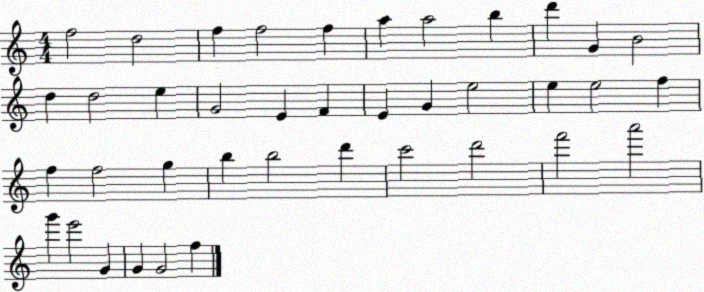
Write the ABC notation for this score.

X:1
T:
M:4/4
L:1/8
K:C
f4 d4 | f2 f4 f2 | a2 a4 b2 | d'2 G2 B4 |
d2 d4 e2 | G4 E2 F2 | E2 G2 e4 | e2 e4 f2 |
f2 f4 g2 | b2 b4 d'2 | c'4 d'4 | f'4 a'4 |
g'2 e'4 G2 | G2 G4 f2 |]